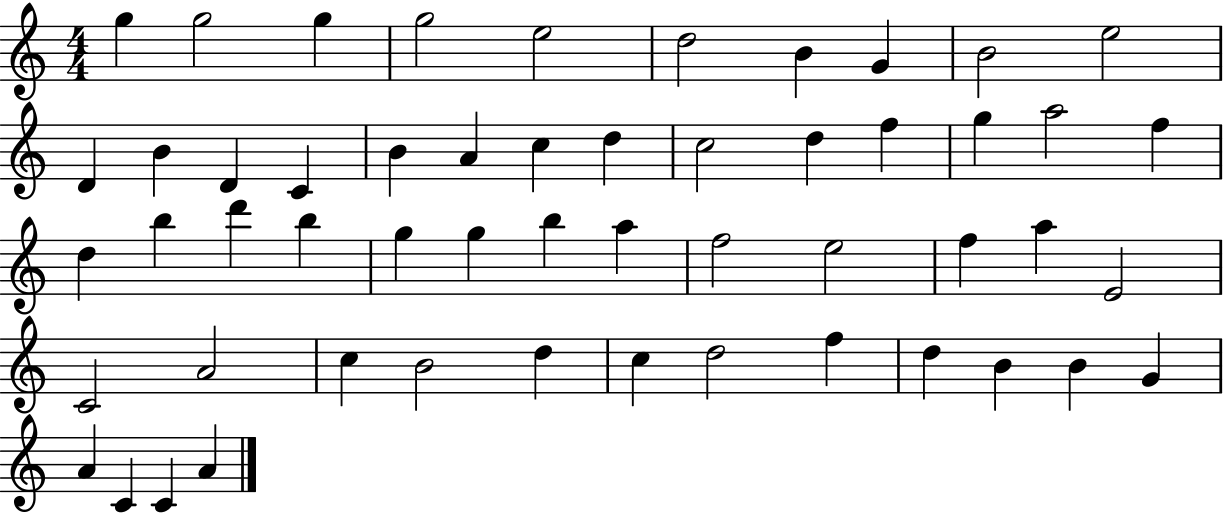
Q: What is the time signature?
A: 4/4